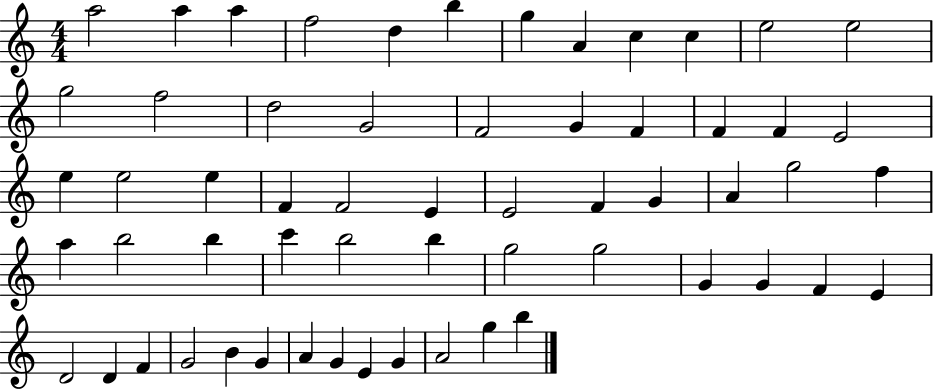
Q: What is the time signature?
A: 4/4